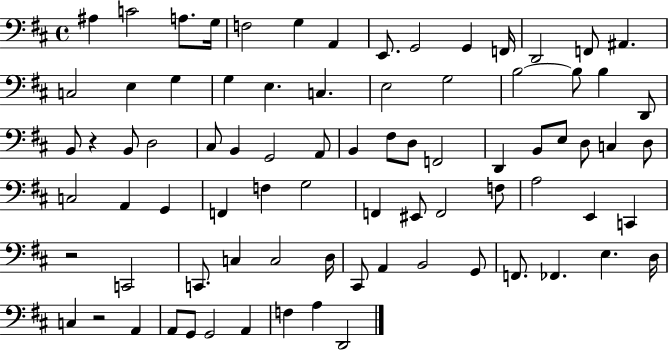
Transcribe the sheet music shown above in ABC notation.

X:1
T:
M:C
L:1/8
K:D clef=bass
^A,2 =C4 =A,3/2 G,/2 | =F,4 G,2 A,,2 | E,,3/2 G,,4 G,,2 =F,,/2 | D,,4 =F,, ^A,,3 |
=C,4 E,2 G,2 | G,2 E,3 =C,3 | E,4 G,4 | B,4- B, B,2 D,, |
B,, z2 B,, D,4 | C, B,,2 G,,4 A,, | B,,2 F, D, =F,,4 | D,,2 B,, E, D, =C,2 D, |
=C,4 A,,2 G,,2 | =F,,2 =F,2 G,4 | =F,,2 ^E,, =F,,4 =F, | A,4 E,,2 =C,,2 |
z4 =C,,4 | =C,,3/2 =C,2 =C,4 D,/2 | C,, A,,2 B,,4 G,, | =F,,3/2 _F,,3 E,3 D,/2 |
=C,2 z4 A,,2 | A,, G,, G,,4 A,,2 | =F,2 A,2 D,,4 |]